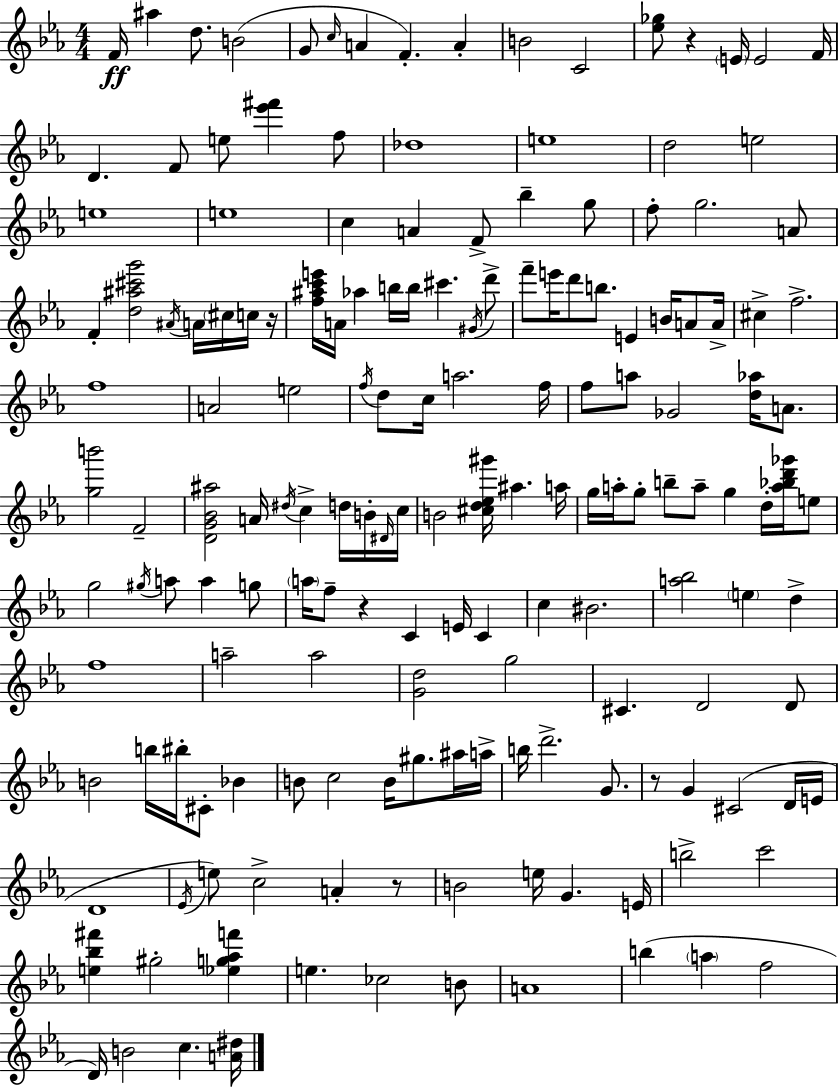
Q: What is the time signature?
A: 4/4